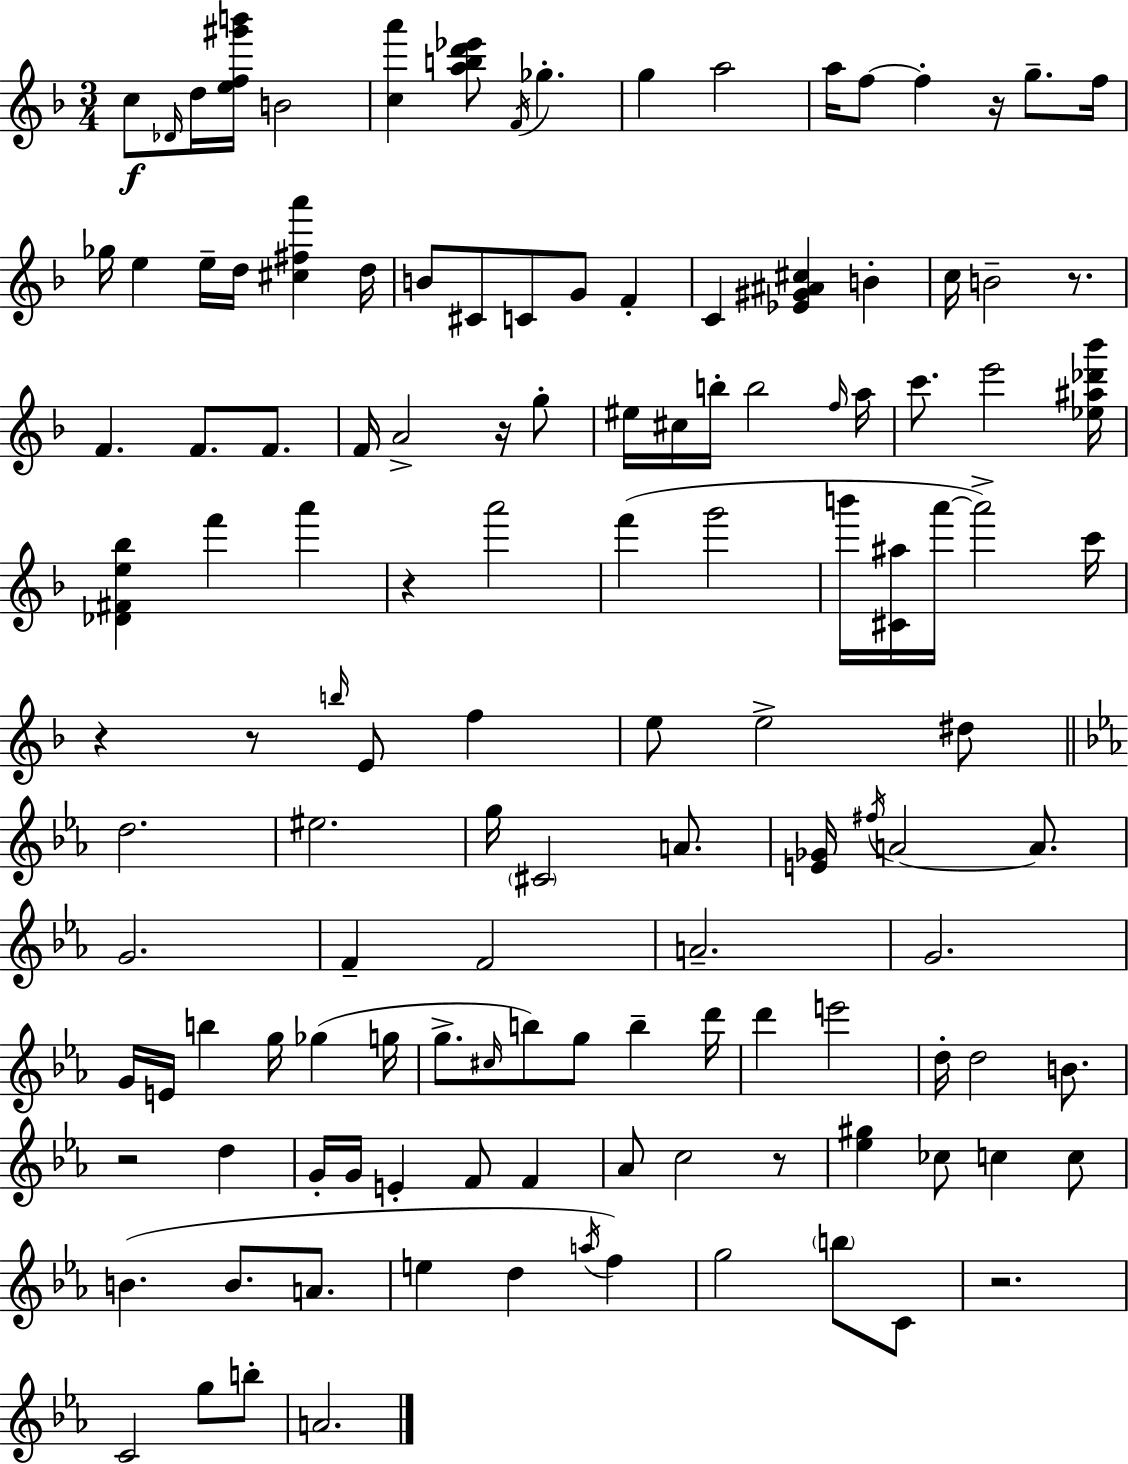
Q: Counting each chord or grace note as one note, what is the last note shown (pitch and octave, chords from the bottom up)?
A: A4